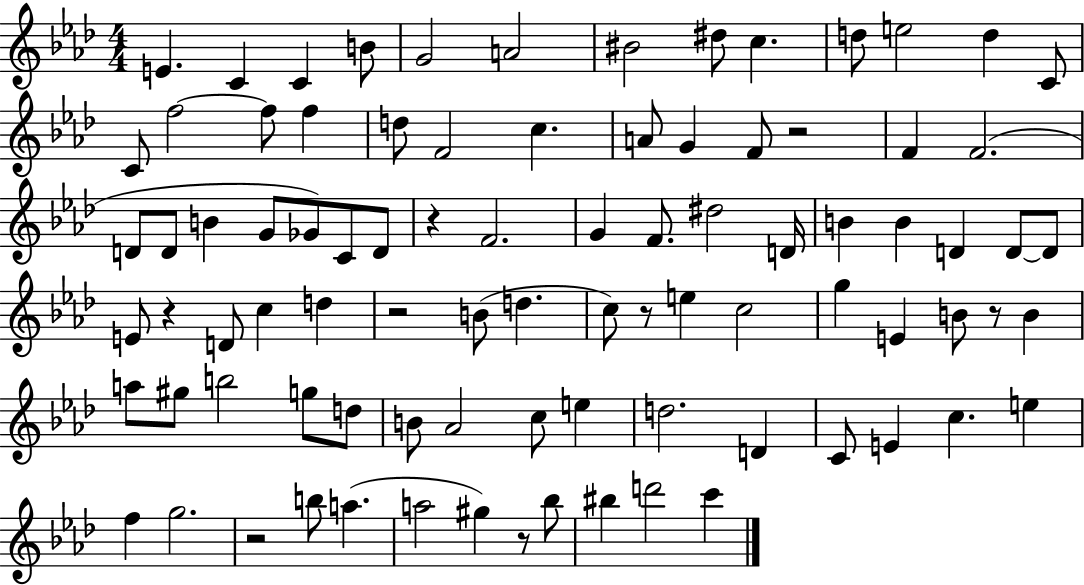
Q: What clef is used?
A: treble